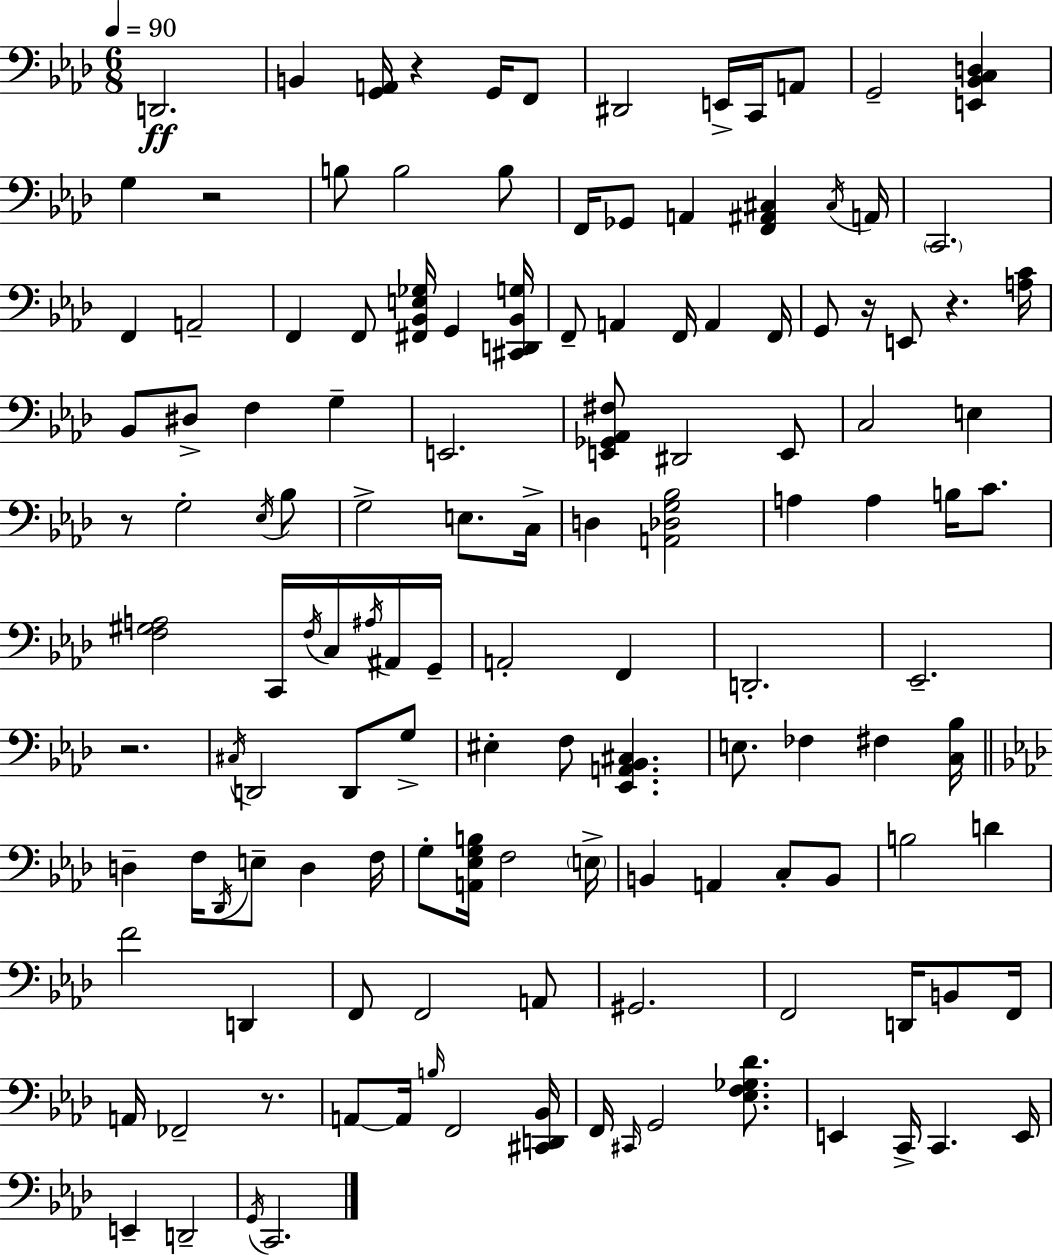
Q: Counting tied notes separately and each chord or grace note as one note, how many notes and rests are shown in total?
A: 133